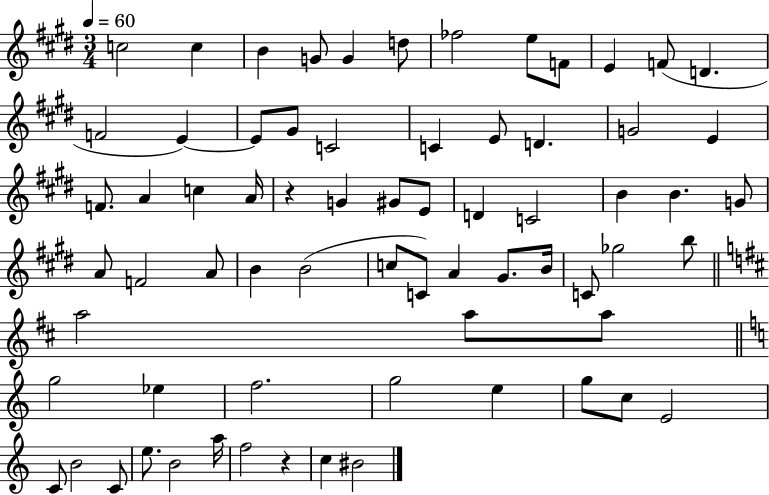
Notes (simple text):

C5/h C5/q B4/q G4/e G4/q D5/e Fb5/h E5/e F4/e E4/q F4/e D4/q. F4/h E4/q E4/e G#4/e C4/h C4/q E4/e D4/q. G4/h E4/q F4/e. A4/q C5/q A4/s R/q G4/q G#4/e E4/e D4/q C4/h B4/q B4/q. G4/e A4/e F4/h A4/e B4/q B4/h C5/e C4/e A4/q G#4/e. B4/s C4/e Gb5/h B5/e A5/h A5/e A5/e G5/h Eb5/q F5/h. G5/h E5/q G5/e C5/e E4/h C4/e B4/h C4/e E5/e. B4/h A5/s F5/h R/q C5/q B#4/h